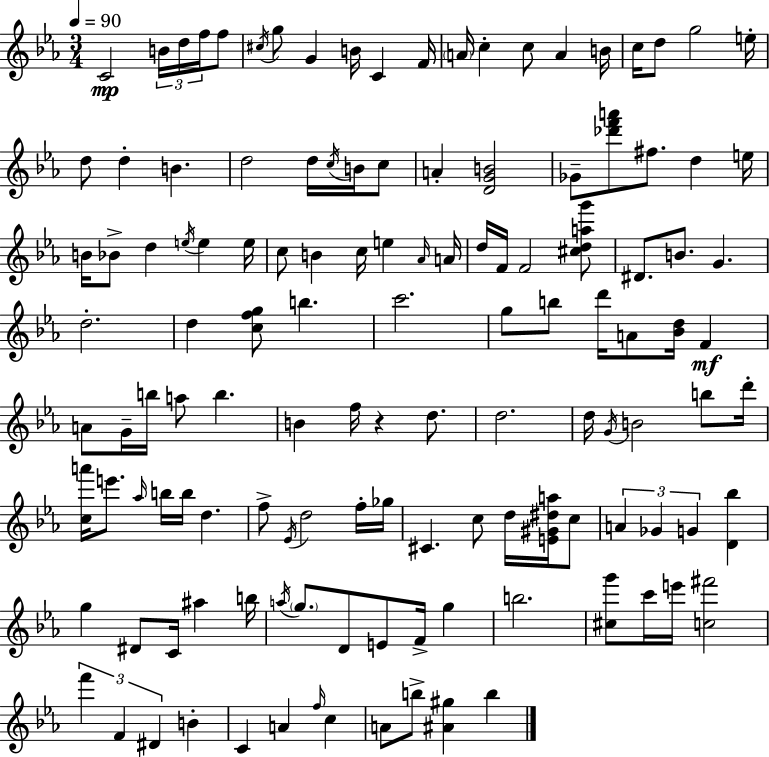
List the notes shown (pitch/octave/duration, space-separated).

C4/h 3(B4/s D5/s F5/s) F5/e {C#5/s} G5/e G4/q B4/s C4/q F4/s A4/s C5/q C5/e A4/q B4/s C5/s D5/e G5/h E5/s D5/e D5/q B4/q. D5/h D5/s {C5/s} B4/s C5/e A4/q [D4,G4,B4]/h Gb4/e [Db6,F6,A6]/e F#5/e. D5/q E5/s B4/s Bb4/e D5/q {E5/s} E5/q E5/s C5/e B4/q C5/s E5/q {Ab4/s} A4/s D5/s F4/s F4/h [C#5,D5,A5,G6]/e D#4/e. B4/e. G4/q. D5/h. D5/q [C5,F5,G5]/e B5/q. C6/h. G5/e B5/e D6/s A4/e [Bb4,D5]/s F4/q A4/e G4/s B5/s A5/e B5/q. B4/q F5/s R/q D5/e. D5/h. D5/s {G4/s} B4/h B5/e D6/s [C5,A6]/s E6/e. {Ab5/s} B5/s B5/s D5/q. F5/e {Eb4/s} D5/h F5/s Gb5/s C#4/q. C5/e D5/s [E4,G#4,D#5,A5]/s C5/e 3(A4/q Gb4/q G4/q) [D4,Bb5]/q G5/q D#4/e C4/s A#5/q B5/s {A5/s} G5/e. D4/e E4/e F4/s G5/q B5/h. [C#5,G6]/e C6/s E6/s [C5,F#6]/h 3(F6/q F4/q D#4/q) B4/q C4/q A4/q {F5/s} C5/q A4/e B5/e [A#4,G#5]/q B5/q